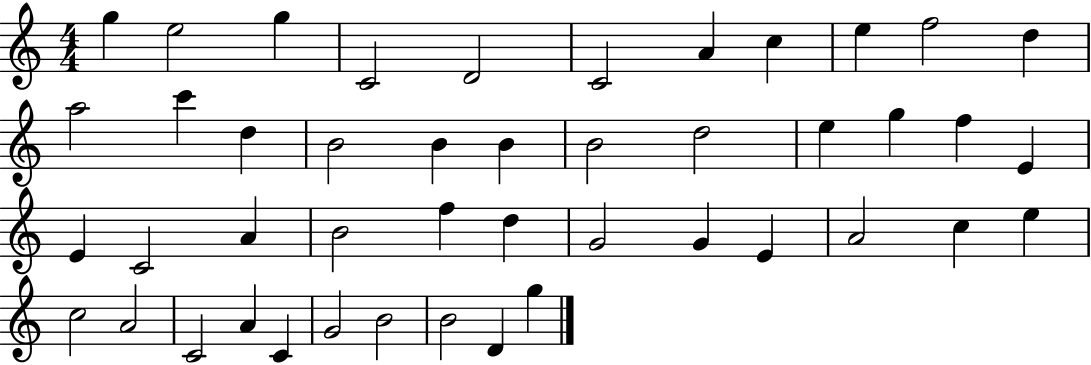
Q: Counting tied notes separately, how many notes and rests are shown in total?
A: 45